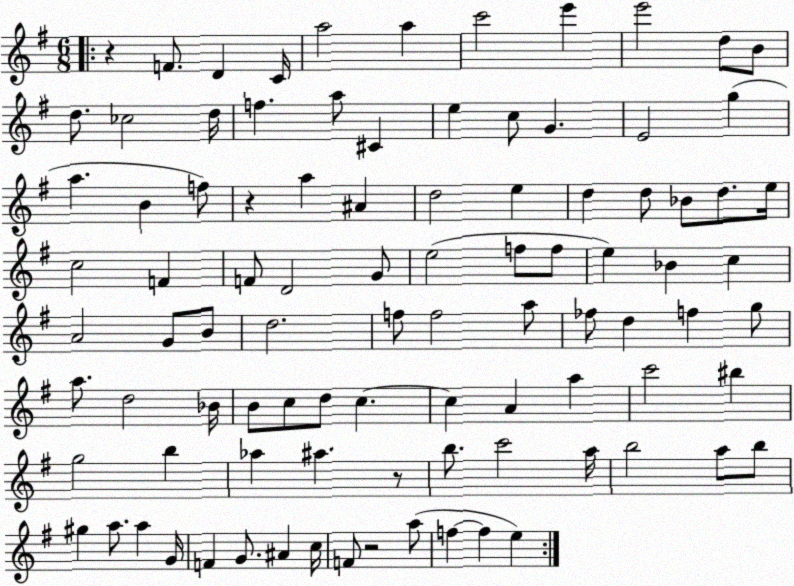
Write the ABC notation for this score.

X:1
T:
M:6/8
L:1/8
K:G
|: z2 =F3/2 D2 C/2 | a4 a2 | c'4 e'2 | e'4 d B |
d3/2 _c4 d/2 | =f3 a ^C2 | e2 c G3 | E4 (g2 |
a3 B2 =f) | z2 a2 ^A2 | d4 e2 | d2 d _B d3/2 e/2 |
c4 =F2 | =F D4 G | (e4 =f =f | e2) _B2 c2 |
A4 G B | d6 | =f =f4 a | _f d2 =f2 g |
a3/2 d4 _B/2 | B c d c3- | c2 A2 a2 | c'4 ^b2 |
g4 b2 | _a2 ^a3 z | b3/2 c'4 a/2 | b4 a b |
^g2 a3/2 a2 =G/2 | =F2 G3/2 ^A2 c/2 | =F z4 (a | =f2- =f2 e2) :|